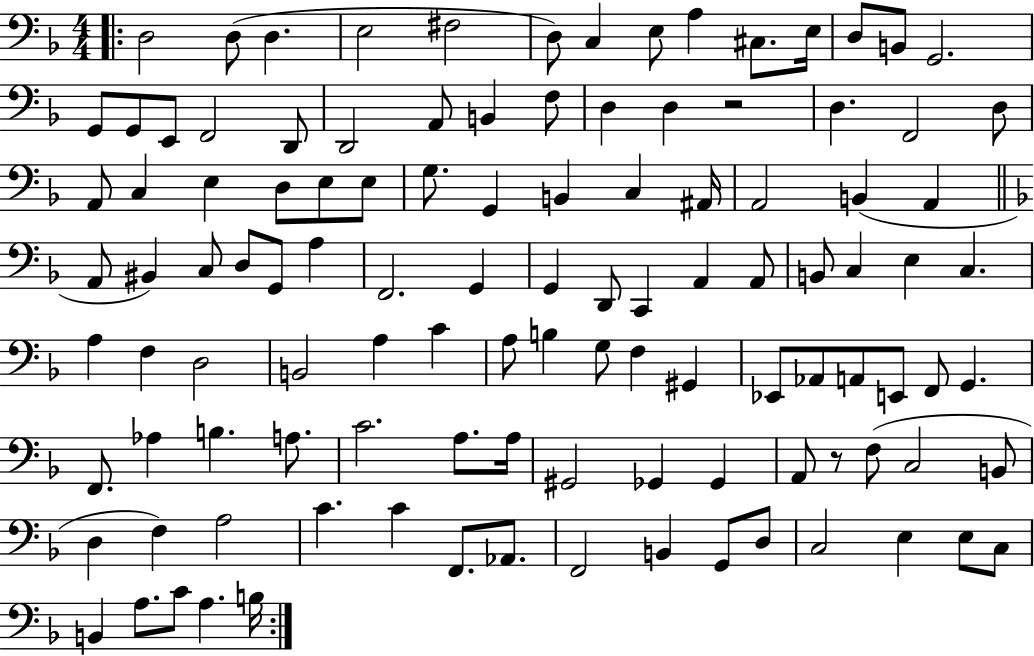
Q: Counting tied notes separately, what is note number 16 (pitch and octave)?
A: G2